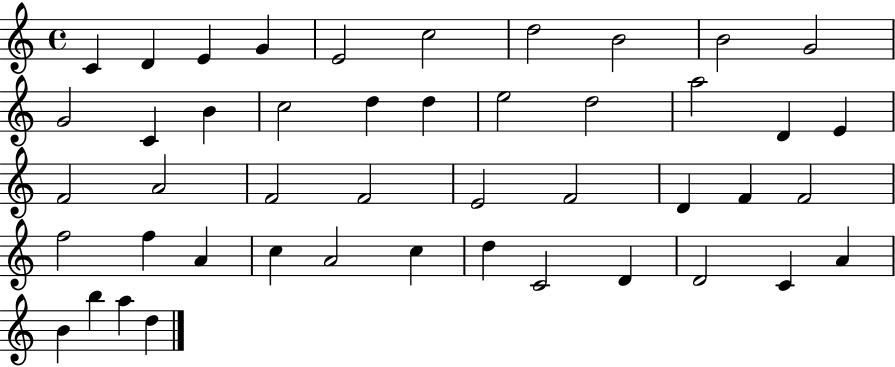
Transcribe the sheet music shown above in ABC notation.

X:1
T:
M:C
L:1/8
K:C
C2 D2 E2 G2 | E4 c4 | d4 B4 | B4 G4 |
G4 C2 B2 | c4 d2 d2 | e4 d4 | a4 D2 E2 |
F4 A4 | F4 F4 | E4 F4 | D2 F2 F4 |
f4 f2 A2 | c2 A4 c2 | d2 C4 D2 | D4 C2 A2 |
B2 b2 a2 d2 |]